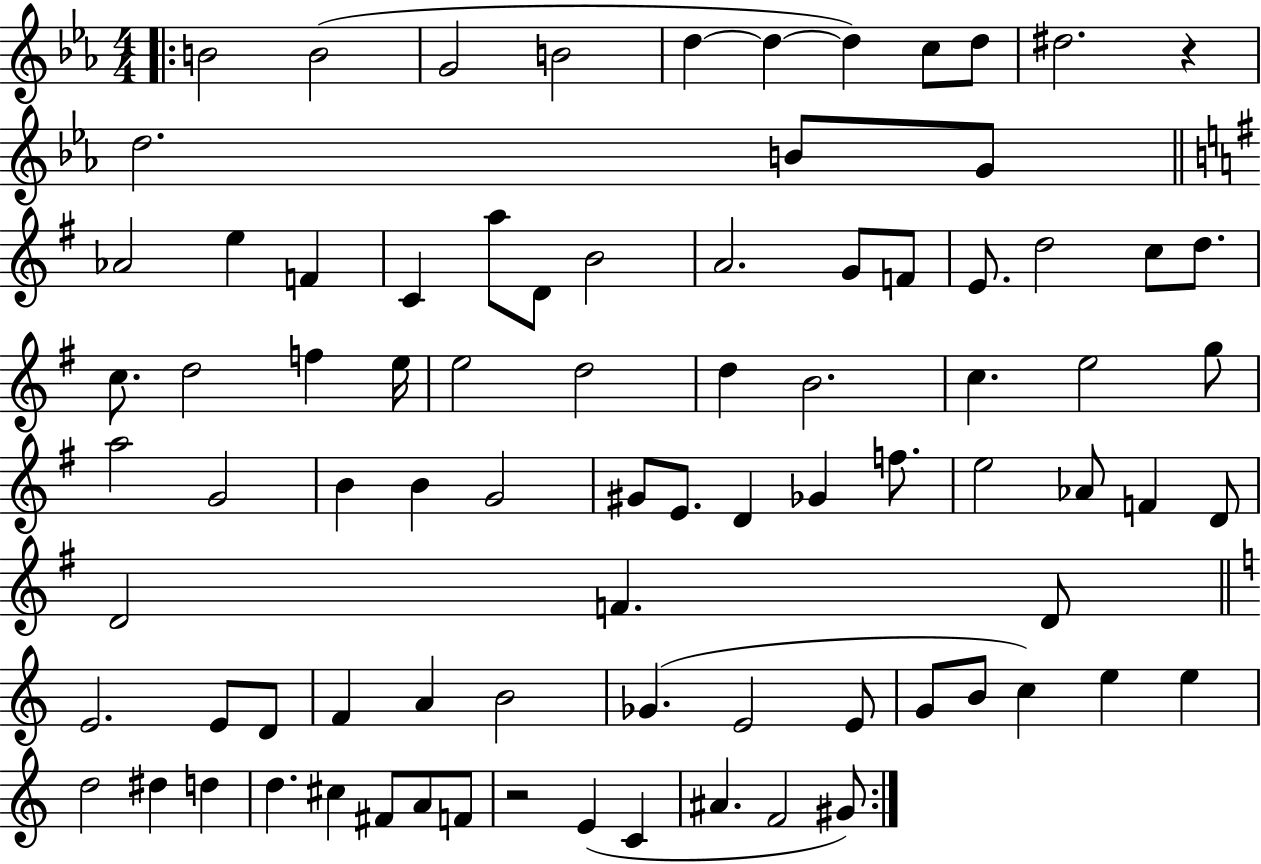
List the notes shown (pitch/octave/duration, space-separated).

B4/h B4/h G4/h B4/h D5/q D5/q D5/q C5/e D5/e D#5/h. R/q D5/h. B4/e G4/e Ab4/h E5/q F4/q C4/q A5/e D4/e B4/h A4/h. G4/e F4/e E4/e. D5/h C5/e D5/e. C5/e. D5/h F5/q E5/s E5/h D5/h D5/q B4/h. C5/q. E5/h G5/e A5/h G4/h B4/q B4/q G4/h G#4/e E4/e. D4/q Gb4/q F5/e. E5/h Ab4/e F4/q D4/e D4/h F4/q. D4/e E4/h. E4/e D4/e F4/q A4/q B4/h Gb4/q. E4/h E4/e G4/e B4/e C5/q E5/q E5/q D5/h D#5/q D5/q D5/q. C#5/q F#4/e A4/e F4/e R/h E4/q C4/q A#4/q. F4/h G#4/e